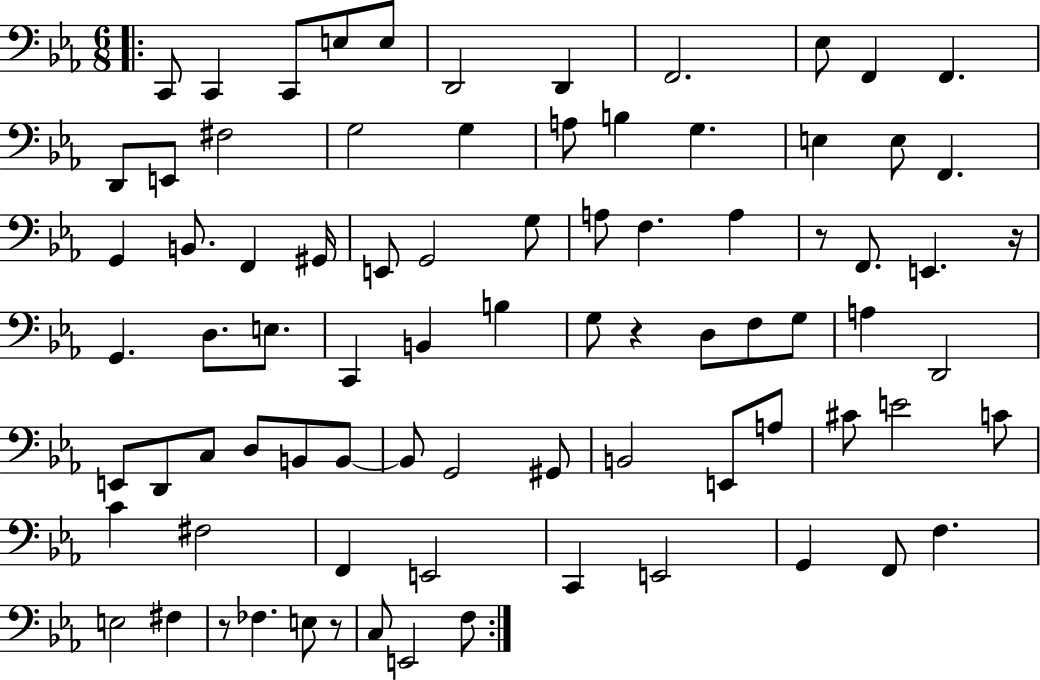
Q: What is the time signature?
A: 6/8